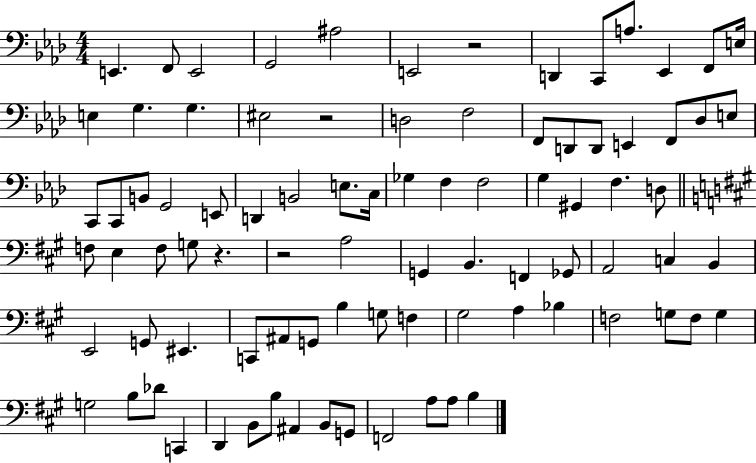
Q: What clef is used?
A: bass